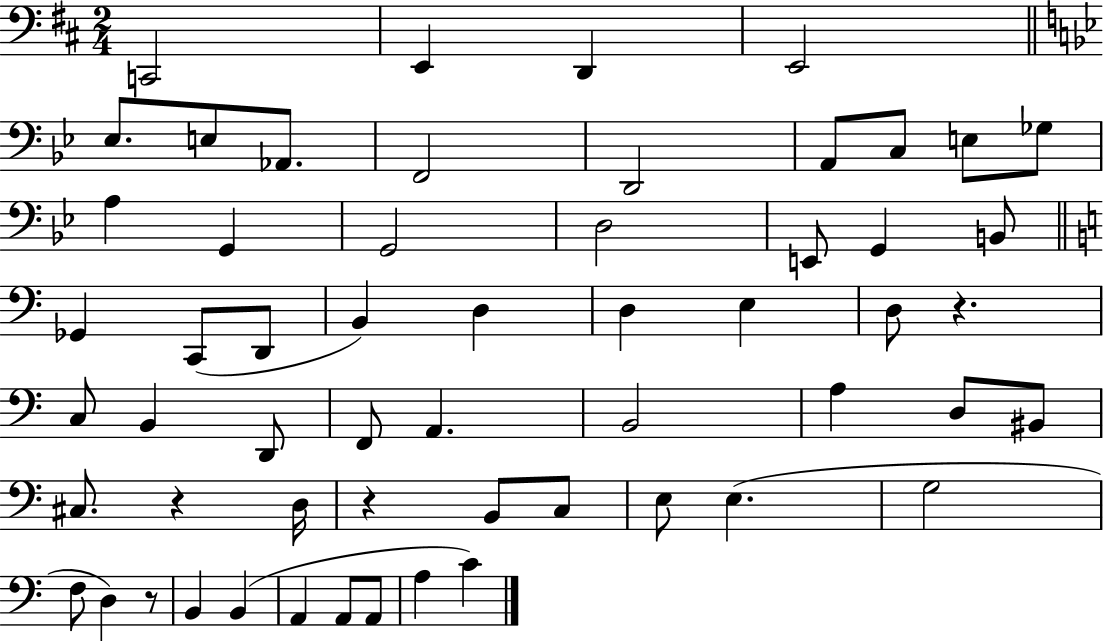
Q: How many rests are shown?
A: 4